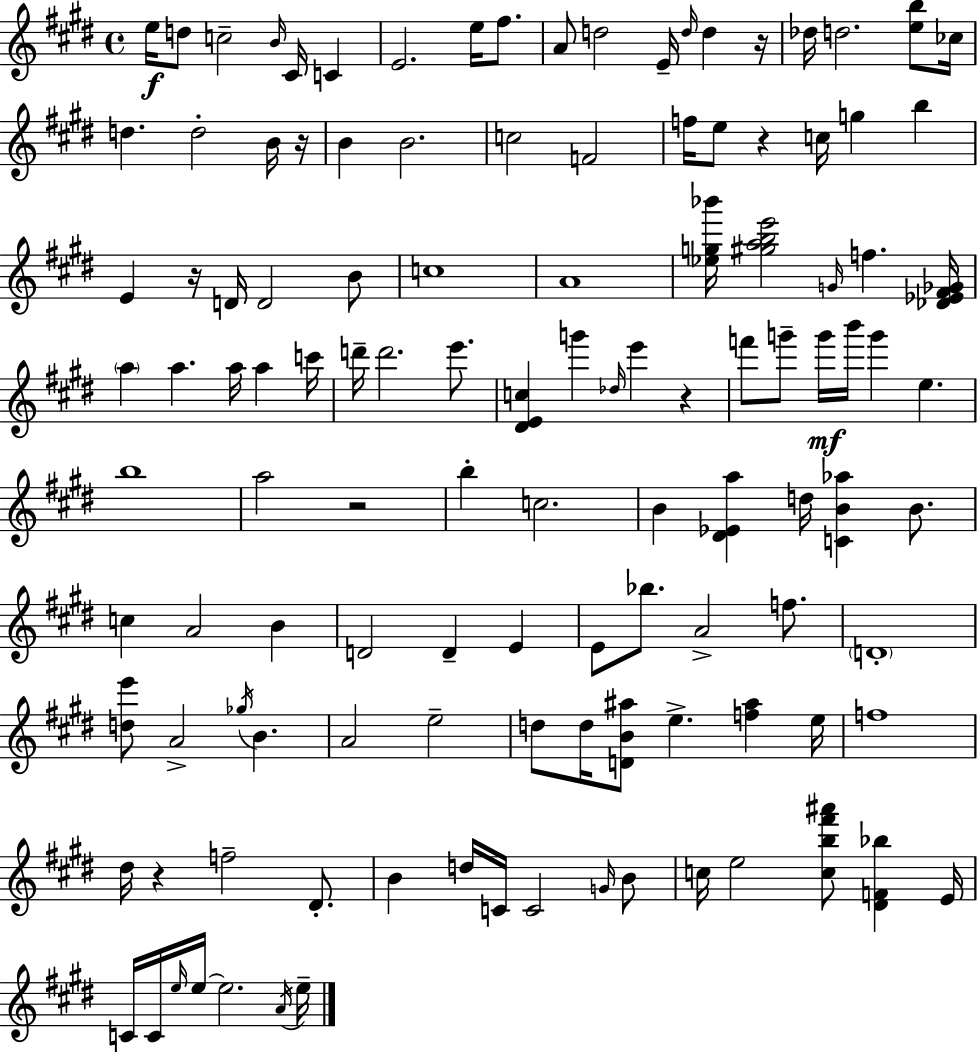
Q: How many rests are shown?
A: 7